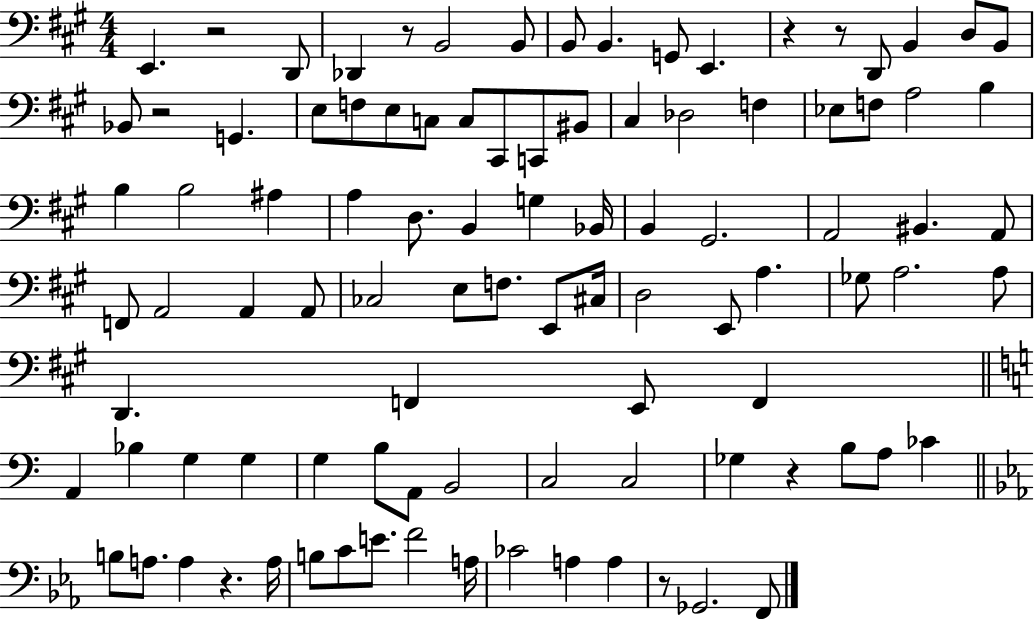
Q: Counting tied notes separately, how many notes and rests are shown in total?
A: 98